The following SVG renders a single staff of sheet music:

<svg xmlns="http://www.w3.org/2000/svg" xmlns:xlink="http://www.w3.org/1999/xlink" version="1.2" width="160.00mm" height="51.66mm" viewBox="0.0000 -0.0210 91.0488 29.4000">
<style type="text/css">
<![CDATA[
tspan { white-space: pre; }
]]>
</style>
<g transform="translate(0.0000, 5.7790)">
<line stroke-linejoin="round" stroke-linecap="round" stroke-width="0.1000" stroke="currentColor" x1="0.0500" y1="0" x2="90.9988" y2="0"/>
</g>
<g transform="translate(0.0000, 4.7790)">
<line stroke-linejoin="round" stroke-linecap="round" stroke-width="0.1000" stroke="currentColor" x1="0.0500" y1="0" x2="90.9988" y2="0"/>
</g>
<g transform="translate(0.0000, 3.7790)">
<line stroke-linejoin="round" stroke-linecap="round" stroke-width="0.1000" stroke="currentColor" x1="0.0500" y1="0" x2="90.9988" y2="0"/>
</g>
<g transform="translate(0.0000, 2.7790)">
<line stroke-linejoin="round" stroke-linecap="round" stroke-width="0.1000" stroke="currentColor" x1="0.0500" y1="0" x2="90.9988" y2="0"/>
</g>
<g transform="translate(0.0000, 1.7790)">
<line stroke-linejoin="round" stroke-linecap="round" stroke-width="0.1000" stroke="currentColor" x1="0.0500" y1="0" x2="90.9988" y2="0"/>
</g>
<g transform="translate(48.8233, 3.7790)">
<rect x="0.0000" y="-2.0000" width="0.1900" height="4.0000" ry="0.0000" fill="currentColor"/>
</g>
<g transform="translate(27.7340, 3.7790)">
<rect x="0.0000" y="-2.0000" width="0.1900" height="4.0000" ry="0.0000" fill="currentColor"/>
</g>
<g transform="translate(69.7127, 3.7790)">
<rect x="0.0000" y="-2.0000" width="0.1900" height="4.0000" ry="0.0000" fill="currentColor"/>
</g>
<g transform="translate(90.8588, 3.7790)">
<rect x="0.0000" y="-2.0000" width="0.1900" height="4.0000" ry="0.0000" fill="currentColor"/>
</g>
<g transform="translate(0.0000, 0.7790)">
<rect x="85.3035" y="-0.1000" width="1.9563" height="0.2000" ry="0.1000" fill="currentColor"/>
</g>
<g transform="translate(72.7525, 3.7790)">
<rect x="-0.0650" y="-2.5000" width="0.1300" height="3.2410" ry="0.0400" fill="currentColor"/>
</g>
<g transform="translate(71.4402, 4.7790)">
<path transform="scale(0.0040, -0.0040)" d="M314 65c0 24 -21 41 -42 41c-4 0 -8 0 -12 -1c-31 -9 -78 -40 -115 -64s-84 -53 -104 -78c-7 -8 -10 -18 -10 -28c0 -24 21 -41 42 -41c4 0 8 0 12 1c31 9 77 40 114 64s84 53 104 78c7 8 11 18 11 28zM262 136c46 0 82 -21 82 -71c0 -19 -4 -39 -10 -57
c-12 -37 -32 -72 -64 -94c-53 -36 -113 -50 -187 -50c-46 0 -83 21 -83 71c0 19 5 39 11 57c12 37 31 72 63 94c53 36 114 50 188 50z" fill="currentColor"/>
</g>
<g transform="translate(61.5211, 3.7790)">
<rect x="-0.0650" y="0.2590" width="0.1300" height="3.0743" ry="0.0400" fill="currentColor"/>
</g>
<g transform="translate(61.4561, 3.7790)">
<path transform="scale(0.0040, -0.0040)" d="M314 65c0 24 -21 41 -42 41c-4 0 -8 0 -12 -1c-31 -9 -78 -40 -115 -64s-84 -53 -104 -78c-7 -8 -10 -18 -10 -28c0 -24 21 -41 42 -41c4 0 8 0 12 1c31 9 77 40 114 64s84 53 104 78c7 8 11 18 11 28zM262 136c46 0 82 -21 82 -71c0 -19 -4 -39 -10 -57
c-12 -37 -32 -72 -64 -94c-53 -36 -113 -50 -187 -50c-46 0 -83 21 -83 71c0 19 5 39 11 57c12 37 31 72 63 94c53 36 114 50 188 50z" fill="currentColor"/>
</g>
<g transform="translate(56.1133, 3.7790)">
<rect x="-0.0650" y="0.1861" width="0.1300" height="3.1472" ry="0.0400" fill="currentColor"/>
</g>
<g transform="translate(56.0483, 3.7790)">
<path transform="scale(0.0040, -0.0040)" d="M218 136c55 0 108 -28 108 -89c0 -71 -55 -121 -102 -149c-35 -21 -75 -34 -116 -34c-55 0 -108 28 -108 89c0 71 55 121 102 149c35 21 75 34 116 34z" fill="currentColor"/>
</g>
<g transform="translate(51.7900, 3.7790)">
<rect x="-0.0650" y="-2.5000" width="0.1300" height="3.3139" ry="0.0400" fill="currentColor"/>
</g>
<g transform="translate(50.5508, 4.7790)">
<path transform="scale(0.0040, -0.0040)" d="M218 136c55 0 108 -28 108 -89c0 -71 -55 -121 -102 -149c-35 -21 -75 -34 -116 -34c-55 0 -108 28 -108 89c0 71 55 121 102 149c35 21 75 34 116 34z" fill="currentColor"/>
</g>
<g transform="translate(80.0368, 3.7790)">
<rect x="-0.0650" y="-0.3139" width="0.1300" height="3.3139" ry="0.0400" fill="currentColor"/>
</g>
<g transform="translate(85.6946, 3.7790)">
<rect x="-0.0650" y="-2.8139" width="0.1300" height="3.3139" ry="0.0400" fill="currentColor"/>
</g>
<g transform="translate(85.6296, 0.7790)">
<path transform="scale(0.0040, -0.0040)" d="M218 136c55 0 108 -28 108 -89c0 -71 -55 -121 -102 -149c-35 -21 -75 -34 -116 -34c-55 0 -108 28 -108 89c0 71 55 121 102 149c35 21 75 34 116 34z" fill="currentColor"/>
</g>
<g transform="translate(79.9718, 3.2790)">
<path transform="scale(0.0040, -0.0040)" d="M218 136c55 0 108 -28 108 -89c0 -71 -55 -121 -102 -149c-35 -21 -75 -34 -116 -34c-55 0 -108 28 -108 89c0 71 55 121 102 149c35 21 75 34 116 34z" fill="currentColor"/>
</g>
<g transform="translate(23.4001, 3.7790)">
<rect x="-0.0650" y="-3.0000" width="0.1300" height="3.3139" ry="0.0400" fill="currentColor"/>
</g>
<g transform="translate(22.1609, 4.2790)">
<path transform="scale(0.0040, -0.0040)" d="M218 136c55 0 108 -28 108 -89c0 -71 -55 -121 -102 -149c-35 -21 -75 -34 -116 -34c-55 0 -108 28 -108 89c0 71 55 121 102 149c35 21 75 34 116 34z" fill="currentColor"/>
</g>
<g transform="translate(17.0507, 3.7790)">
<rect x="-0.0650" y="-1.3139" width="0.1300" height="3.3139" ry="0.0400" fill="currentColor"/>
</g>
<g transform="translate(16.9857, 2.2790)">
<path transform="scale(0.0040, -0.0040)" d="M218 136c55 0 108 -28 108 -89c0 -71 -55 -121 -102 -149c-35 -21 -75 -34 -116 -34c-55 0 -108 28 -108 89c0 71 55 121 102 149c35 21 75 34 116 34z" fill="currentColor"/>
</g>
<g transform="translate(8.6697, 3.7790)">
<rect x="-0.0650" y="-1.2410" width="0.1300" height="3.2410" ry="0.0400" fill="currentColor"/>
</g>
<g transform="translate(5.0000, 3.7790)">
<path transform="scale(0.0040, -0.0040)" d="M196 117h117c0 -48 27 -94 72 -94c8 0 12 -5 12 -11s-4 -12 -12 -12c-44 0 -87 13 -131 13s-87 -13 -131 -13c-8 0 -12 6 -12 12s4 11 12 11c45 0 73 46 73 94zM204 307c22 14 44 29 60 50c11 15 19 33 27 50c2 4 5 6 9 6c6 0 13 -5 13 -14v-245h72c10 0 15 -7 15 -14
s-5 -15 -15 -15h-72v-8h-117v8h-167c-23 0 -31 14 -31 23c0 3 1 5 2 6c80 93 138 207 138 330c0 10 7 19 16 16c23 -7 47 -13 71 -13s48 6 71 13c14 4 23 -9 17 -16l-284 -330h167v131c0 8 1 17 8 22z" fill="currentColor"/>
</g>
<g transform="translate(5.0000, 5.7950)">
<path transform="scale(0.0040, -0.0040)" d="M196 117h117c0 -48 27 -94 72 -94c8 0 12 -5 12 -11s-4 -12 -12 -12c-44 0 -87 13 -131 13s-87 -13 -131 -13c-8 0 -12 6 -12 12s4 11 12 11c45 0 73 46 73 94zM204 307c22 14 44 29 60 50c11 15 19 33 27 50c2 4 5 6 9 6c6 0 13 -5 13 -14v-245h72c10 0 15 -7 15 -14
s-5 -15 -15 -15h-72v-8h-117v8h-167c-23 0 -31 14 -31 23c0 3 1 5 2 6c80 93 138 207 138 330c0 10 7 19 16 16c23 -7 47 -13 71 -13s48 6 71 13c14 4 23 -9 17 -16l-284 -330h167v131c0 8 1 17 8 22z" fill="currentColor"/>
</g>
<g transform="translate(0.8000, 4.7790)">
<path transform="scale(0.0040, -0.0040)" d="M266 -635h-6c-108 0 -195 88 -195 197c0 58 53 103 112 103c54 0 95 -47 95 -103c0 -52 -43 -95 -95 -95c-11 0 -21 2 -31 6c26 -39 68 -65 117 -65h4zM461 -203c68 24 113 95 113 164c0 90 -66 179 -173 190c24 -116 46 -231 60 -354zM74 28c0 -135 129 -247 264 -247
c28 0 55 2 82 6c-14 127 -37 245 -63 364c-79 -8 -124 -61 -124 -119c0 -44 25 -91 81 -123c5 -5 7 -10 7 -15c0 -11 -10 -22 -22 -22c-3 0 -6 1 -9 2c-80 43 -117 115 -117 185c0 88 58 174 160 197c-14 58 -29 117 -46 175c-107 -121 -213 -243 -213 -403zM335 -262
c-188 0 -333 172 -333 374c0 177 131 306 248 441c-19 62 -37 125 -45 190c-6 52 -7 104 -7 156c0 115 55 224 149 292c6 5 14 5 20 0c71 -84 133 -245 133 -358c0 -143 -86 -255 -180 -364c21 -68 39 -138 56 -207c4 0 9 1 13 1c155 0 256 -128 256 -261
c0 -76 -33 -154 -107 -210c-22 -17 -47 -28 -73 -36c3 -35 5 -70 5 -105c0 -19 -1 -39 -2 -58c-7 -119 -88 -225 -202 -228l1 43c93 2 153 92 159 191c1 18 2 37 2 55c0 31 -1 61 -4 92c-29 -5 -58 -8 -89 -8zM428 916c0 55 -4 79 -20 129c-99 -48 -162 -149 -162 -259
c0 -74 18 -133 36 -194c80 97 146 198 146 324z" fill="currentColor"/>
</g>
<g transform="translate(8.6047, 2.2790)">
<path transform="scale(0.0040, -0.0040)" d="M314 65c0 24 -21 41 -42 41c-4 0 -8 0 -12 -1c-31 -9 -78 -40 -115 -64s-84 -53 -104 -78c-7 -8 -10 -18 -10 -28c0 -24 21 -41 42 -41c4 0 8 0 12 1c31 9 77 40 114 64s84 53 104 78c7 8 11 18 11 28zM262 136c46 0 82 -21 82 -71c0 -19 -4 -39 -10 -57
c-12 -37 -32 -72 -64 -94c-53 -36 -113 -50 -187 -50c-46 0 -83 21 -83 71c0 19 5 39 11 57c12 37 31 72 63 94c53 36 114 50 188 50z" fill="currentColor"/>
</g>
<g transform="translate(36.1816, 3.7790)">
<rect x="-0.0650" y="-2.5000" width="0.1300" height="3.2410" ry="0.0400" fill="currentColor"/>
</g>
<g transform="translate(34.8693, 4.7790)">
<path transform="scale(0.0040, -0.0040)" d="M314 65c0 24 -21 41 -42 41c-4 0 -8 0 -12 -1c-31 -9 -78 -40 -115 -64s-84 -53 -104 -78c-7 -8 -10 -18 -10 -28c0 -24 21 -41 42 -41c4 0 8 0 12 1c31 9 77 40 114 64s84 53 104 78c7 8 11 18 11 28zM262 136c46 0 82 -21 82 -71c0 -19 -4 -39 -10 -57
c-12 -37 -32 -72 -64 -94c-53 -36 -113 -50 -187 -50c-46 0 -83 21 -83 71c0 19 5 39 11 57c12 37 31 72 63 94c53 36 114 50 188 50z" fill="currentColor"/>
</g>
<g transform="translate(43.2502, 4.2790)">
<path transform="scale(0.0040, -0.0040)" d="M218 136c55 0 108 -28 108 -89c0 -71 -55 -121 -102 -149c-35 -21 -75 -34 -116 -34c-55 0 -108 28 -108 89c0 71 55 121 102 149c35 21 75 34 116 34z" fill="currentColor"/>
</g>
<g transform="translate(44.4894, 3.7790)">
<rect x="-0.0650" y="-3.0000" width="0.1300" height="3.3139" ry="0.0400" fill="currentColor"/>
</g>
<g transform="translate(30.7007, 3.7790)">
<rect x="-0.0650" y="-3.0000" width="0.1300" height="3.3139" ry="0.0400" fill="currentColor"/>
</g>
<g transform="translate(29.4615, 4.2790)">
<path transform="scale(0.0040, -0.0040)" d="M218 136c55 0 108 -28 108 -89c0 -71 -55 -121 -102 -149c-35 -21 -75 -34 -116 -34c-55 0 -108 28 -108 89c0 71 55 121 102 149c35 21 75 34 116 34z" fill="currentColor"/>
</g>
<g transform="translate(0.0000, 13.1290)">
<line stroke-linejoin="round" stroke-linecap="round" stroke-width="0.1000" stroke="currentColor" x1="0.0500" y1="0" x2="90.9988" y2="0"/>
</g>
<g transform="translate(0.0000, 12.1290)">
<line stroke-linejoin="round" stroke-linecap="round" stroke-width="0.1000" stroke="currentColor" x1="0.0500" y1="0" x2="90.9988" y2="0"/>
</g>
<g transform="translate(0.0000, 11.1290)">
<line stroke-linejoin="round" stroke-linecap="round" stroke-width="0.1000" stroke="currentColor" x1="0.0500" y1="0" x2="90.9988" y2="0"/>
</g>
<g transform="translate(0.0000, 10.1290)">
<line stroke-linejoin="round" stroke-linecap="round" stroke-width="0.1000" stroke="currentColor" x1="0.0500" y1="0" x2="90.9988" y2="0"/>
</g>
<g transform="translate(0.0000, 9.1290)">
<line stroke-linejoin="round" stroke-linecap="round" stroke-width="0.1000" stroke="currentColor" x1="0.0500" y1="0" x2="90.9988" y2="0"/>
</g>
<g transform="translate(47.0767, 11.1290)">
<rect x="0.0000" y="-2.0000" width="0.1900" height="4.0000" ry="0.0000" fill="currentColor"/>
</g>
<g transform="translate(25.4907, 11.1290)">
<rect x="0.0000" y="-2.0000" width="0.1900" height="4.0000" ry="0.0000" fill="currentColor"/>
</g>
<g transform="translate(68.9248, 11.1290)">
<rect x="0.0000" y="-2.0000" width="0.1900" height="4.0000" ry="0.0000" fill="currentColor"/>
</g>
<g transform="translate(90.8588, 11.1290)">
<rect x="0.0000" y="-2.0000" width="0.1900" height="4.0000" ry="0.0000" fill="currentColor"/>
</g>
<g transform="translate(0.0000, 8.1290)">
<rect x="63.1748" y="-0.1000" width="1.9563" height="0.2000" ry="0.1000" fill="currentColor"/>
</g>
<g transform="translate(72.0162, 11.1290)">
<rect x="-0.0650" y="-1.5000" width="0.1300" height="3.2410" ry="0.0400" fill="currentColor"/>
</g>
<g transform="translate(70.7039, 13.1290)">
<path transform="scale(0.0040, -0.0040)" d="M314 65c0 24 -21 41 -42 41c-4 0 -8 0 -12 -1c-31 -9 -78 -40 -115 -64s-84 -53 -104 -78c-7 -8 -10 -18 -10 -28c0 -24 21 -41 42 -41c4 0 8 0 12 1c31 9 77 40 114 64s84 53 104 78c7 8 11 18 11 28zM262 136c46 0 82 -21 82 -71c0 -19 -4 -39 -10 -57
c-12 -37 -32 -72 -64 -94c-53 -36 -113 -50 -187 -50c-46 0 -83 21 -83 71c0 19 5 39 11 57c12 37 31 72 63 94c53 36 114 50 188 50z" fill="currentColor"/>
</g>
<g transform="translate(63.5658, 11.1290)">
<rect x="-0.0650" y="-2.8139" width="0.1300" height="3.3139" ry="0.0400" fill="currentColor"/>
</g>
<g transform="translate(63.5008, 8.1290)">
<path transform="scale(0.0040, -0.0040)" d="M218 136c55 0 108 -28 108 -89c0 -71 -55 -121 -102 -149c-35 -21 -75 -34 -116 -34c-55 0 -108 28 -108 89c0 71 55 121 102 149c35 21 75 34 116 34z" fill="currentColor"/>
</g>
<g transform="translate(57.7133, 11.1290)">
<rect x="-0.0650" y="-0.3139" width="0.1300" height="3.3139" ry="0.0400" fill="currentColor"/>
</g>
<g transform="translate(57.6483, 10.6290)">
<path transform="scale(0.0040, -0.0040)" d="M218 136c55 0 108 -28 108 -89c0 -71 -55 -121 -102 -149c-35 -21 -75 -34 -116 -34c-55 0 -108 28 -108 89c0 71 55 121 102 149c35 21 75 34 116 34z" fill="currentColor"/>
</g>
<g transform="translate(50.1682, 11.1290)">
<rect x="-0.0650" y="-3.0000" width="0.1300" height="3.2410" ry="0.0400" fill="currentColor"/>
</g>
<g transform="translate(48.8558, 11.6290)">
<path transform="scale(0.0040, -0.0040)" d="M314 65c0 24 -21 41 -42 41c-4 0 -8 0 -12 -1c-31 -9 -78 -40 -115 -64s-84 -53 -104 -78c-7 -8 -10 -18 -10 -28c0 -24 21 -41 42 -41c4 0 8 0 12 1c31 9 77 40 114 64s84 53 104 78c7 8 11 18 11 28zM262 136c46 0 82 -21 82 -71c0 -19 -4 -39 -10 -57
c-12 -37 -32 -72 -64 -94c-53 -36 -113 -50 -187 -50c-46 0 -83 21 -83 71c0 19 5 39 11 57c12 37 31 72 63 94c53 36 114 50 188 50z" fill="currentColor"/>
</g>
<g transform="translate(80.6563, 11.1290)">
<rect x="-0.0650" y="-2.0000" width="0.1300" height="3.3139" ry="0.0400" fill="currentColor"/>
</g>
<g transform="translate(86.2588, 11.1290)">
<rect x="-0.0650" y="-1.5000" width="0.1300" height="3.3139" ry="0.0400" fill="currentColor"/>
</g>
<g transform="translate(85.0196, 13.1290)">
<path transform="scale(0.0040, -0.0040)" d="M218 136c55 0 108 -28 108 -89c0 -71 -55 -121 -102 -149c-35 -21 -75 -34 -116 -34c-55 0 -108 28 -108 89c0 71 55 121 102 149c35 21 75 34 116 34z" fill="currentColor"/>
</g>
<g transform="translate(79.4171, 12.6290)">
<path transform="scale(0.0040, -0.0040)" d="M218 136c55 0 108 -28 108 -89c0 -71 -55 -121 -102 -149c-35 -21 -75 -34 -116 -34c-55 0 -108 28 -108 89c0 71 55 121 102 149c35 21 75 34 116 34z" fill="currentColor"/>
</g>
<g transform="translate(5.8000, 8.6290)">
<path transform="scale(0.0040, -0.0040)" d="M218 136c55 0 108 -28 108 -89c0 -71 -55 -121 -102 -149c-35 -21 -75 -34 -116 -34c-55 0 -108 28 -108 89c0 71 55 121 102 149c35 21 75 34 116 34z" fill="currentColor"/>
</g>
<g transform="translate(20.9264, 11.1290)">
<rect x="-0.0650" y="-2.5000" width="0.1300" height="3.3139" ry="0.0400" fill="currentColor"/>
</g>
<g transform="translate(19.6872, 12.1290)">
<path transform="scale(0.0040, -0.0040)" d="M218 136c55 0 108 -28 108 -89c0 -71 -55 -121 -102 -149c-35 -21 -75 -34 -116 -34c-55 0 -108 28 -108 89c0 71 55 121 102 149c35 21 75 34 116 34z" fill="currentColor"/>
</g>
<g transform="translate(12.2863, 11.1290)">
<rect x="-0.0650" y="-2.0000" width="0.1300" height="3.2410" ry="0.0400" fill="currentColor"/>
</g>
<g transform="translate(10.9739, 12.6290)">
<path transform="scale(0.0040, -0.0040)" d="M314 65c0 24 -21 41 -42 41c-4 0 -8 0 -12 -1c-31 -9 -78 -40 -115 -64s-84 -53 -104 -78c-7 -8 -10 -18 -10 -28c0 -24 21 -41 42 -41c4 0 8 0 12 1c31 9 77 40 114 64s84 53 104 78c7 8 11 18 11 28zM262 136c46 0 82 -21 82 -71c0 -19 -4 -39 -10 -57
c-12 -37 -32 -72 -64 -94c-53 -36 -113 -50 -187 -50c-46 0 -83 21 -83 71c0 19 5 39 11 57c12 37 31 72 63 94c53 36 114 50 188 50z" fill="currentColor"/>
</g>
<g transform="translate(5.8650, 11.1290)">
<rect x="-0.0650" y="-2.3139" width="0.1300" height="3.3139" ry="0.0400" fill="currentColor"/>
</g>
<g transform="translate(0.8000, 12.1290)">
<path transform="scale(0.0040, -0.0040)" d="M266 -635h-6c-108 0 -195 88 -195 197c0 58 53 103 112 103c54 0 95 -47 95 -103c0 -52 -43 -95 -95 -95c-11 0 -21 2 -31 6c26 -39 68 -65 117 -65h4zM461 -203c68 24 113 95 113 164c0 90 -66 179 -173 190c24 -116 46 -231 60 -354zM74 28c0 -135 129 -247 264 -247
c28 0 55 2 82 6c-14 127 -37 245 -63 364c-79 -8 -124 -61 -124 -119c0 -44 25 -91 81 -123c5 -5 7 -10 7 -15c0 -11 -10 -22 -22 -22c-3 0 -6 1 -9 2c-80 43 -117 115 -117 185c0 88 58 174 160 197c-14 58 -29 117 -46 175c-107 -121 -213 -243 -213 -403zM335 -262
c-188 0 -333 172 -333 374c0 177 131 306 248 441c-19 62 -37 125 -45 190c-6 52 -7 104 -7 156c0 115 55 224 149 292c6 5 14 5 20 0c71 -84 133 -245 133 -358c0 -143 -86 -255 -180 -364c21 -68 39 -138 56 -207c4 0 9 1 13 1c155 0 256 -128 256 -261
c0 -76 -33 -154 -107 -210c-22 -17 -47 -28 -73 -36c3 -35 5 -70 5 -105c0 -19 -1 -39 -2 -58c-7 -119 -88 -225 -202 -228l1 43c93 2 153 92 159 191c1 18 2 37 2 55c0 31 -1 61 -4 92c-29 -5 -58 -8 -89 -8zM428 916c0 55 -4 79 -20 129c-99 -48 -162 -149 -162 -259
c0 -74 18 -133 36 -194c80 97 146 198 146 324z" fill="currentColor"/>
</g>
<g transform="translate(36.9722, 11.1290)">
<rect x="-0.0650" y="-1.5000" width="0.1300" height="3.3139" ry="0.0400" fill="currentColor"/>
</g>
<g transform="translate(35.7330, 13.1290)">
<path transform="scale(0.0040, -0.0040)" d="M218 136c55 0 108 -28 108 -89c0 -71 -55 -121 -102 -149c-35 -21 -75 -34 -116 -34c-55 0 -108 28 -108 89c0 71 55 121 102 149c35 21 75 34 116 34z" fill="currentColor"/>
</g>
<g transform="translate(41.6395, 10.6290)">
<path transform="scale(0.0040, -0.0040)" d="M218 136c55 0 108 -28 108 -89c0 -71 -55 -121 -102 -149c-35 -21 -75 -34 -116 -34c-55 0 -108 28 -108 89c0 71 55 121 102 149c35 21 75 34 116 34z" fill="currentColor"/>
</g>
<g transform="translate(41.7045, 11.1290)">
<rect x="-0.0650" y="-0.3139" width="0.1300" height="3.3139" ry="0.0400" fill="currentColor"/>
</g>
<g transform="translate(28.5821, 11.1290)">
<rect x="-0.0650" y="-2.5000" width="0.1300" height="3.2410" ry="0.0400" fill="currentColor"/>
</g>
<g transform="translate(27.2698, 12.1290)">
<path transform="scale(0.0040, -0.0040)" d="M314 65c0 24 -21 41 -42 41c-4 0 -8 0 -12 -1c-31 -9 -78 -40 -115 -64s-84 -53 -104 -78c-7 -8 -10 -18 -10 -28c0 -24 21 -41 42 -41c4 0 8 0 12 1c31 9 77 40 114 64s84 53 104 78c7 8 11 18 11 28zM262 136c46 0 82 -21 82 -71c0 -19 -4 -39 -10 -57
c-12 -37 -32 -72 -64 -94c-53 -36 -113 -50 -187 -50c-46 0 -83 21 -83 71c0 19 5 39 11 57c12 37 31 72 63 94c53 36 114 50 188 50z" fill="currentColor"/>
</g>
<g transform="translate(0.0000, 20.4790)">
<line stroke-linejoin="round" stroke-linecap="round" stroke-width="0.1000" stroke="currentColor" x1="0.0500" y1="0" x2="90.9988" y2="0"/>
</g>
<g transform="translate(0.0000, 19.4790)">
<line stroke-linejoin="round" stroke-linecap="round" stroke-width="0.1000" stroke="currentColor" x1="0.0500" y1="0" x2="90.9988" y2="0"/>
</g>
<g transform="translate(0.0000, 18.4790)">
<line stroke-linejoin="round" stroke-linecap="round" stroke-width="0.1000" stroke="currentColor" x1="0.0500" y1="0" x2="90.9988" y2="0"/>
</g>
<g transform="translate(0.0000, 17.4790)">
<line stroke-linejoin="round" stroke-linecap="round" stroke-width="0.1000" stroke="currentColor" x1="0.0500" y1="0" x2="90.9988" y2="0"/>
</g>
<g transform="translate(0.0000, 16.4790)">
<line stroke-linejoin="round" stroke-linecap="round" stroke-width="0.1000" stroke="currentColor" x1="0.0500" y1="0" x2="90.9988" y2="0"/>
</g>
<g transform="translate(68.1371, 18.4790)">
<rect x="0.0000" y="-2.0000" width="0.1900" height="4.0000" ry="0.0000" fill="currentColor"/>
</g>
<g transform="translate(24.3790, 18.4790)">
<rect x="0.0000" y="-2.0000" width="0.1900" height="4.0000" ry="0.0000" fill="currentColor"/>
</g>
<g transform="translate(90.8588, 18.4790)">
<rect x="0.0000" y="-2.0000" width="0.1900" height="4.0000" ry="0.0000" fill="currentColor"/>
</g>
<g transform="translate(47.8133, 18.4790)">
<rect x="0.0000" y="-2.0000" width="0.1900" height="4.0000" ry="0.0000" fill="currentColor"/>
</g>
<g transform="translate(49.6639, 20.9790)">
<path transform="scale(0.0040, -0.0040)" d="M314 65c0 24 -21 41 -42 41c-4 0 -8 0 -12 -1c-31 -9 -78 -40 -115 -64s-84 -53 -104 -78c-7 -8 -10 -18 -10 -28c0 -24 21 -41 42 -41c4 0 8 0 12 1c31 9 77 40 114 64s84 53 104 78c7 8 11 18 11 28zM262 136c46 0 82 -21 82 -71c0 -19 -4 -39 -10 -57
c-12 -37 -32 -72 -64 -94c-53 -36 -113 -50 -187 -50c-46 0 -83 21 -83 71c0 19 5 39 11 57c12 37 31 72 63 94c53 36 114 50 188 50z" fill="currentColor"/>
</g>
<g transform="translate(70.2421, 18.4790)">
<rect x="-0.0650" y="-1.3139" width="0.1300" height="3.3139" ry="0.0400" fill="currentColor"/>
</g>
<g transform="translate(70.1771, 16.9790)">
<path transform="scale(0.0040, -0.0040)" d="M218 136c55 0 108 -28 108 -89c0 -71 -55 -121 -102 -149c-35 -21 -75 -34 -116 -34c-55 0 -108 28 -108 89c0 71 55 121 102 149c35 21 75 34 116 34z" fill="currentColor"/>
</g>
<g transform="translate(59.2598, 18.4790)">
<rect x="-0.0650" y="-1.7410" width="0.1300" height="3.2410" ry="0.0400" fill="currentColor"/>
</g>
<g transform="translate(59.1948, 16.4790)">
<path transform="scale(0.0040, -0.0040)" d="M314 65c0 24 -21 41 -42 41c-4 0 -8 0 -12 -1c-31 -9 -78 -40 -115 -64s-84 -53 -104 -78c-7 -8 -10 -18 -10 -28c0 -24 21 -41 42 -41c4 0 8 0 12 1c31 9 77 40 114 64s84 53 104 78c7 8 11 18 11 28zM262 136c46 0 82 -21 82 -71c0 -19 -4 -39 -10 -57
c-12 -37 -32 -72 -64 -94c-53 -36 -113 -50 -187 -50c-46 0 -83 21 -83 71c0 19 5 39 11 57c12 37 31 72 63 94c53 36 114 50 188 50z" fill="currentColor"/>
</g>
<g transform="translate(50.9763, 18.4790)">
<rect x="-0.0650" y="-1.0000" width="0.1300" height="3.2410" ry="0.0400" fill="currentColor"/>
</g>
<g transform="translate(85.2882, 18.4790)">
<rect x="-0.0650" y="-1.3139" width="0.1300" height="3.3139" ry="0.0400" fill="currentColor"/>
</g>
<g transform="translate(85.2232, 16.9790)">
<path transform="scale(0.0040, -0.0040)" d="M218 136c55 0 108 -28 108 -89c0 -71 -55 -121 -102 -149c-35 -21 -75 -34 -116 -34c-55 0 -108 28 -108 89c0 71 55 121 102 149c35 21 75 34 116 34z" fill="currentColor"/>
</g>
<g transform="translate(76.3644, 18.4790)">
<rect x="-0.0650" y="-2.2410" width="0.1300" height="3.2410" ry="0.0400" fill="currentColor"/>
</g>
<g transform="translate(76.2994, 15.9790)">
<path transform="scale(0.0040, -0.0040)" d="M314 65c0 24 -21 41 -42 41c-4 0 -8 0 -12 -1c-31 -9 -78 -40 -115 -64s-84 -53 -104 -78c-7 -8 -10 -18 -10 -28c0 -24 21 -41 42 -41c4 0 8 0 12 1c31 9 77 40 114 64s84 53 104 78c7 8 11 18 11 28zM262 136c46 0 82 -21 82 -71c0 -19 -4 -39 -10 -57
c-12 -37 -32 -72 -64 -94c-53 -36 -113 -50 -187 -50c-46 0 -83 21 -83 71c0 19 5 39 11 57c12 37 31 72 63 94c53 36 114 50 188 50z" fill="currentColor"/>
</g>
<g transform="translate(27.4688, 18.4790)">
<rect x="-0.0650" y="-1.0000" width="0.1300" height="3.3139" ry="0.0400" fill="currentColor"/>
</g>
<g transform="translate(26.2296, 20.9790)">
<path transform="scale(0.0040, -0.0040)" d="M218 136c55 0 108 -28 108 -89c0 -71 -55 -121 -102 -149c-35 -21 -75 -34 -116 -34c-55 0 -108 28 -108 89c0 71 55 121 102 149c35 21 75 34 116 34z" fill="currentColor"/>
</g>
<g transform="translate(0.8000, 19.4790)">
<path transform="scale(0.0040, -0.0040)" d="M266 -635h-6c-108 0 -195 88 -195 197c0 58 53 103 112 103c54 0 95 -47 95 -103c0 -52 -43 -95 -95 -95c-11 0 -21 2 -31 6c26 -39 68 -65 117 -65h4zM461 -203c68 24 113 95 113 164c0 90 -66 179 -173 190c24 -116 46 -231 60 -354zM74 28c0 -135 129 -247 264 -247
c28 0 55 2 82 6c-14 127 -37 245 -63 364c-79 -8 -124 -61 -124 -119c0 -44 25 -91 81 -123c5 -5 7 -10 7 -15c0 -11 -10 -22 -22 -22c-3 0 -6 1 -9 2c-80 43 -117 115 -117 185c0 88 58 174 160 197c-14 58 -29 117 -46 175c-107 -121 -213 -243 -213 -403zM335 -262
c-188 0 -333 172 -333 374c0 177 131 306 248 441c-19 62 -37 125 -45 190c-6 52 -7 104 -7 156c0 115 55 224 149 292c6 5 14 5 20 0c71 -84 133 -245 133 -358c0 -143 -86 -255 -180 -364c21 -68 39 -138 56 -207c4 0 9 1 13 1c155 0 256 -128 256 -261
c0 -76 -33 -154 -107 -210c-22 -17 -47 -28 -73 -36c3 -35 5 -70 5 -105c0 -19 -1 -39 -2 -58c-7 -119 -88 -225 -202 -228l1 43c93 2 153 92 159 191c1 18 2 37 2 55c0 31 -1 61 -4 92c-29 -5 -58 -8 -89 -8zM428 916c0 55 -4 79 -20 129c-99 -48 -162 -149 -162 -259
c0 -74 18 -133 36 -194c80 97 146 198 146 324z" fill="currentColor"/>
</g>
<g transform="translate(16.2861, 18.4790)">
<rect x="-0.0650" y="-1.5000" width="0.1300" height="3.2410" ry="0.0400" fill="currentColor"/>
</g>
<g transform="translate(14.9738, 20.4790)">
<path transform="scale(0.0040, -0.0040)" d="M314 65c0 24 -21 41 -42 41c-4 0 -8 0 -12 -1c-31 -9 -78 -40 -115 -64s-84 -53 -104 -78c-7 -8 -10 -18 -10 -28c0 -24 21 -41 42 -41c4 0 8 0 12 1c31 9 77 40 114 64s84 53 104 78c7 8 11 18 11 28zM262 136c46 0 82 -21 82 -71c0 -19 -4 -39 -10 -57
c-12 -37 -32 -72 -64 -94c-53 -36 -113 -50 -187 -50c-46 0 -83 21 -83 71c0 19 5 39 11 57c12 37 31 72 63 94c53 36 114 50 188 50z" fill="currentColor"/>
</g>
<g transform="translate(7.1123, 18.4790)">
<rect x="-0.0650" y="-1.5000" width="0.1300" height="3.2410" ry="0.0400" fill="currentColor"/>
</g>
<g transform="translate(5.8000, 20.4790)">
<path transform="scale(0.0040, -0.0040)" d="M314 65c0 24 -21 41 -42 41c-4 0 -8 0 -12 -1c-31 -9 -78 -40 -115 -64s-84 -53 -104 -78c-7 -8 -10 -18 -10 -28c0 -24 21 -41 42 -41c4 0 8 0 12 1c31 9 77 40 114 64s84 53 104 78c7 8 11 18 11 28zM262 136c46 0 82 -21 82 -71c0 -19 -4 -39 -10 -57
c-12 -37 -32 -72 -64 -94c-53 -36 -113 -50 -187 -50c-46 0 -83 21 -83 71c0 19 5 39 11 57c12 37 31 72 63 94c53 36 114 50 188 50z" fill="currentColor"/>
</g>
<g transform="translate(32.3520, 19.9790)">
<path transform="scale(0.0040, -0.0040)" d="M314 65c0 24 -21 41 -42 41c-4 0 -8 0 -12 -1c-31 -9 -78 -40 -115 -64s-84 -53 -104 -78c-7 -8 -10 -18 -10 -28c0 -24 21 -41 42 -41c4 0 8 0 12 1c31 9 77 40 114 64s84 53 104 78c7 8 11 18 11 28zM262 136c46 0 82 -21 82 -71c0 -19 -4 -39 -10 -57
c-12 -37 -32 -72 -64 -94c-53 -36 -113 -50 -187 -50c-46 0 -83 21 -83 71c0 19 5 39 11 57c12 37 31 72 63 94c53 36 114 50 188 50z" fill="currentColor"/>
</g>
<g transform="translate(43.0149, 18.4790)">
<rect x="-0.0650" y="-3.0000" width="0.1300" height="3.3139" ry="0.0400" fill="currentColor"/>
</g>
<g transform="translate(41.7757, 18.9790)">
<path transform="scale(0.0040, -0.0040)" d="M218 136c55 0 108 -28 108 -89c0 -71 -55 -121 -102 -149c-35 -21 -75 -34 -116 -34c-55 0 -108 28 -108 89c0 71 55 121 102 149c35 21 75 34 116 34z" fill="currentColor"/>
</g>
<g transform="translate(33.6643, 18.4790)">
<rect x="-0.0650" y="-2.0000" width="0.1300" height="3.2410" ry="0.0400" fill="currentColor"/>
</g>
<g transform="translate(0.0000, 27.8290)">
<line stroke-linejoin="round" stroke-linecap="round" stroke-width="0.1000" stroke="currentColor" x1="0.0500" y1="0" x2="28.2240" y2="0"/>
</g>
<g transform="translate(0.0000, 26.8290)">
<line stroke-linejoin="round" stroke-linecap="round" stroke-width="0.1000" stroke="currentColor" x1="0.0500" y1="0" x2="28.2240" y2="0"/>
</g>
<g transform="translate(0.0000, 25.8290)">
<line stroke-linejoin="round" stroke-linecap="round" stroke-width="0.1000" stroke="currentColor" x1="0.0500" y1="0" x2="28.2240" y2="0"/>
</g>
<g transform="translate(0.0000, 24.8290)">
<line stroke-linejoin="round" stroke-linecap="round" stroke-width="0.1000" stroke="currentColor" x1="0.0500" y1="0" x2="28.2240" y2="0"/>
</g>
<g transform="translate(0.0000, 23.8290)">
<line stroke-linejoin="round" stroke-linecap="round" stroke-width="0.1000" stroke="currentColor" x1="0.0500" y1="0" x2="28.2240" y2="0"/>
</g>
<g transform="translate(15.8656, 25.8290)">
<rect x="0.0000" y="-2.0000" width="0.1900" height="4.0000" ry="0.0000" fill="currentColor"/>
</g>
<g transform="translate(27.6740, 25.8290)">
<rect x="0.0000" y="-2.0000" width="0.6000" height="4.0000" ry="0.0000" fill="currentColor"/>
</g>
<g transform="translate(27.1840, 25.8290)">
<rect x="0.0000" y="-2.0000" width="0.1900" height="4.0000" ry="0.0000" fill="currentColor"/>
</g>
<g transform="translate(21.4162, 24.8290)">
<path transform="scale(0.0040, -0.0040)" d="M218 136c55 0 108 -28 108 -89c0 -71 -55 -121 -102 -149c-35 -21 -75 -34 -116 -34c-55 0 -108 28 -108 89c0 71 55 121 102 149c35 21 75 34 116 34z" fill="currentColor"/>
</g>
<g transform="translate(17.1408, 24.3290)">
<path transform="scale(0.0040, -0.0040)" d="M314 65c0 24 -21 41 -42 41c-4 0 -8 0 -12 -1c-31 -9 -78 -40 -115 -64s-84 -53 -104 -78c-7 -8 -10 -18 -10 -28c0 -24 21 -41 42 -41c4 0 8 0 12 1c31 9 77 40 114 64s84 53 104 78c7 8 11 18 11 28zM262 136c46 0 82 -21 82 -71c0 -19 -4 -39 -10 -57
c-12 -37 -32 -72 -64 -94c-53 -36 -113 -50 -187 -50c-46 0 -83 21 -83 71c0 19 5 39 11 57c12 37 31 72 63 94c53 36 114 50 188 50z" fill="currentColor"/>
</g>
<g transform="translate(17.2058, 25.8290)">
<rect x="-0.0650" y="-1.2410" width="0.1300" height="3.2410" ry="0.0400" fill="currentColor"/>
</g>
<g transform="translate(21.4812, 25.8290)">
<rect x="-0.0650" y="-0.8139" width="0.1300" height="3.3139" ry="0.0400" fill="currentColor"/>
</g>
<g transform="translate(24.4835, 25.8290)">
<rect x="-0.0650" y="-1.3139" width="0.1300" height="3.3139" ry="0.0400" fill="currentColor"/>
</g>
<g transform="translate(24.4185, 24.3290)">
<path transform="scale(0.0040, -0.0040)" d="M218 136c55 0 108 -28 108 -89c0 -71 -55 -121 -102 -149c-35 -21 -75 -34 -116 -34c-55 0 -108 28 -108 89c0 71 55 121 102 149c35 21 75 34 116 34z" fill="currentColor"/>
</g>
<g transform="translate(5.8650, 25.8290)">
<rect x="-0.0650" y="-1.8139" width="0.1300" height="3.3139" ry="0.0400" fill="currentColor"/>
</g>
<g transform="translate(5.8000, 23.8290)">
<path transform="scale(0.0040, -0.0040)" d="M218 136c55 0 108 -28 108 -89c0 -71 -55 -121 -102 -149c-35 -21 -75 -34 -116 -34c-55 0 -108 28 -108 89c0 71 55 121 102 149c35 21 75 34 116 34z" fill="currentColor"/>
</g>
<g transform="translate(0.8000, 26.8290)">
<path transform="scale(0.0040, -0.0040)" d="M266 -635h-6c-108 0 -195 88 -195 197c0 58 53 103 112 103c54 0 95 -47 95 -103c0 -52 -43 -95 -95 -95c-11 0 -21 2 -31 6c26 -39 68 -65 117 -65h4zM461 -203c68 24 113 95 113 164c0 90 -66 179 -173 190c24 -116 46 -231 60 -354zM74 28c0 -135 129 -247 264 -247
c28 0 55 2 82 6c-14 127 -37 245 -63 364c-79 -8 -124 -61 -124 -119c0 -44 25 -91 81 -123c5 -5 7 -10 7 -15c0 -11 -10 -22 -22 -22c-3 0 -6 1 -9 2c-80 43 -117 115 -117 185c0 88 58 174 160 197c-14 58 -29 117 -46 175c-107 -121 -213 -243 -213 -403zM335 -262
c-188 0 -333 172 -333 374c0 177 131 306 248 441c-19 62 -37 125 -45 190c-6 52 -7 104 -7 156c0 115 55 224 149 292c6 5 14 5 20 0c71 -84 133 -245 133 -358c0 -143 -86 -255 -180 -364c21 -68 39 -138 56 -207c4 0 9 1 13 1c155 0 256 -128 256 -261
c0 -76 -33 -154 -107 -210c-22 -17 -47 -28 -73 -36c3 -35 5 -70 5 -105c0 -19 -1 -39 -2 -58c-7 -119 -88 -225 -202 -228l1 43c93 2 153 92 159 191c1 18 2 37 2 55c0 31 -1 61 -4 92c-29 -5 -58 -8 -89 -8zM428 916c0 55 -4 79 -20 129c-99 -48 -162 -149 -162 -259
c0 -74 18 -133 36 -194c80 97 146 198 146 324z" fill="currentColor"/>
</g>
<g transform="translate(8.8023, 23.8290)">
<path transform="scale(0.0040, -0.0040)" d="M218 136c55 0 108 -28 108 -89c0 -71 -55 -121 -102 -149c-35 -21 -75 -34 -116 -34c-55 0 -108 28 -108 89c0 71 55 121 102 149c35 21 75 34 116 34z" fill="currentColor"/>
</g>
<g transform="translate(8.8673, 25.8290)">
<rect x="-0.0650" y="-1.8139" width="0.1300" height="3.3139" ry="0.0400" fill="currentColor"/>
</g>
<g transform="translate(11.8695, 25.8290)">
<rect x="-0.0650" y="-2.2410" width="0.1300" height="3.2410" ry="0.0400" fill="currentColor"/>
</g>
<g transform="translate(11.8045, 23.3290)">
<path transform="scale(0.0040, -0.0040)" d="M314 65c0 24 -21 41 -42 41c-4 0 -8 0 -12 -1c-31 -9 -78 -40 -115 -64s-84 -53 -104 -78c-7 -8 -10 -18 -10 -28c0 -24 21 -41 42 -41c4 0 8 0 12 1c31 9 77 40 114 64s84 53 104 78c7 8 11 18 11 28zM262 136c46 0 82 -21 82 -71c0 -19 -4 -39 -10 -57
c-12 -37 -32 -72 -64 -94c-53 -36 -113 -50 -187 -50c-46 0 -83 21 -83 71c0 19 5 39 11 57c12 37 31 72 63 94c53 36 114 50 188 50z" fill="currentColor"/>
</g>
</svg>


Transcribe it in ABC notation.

X:1
T:
M:4/4
L:1/8
K:C
e4 e2 A2 | A2 G4 A2 | G2 B2 B4 | G4 c2 a2 |
g2 F4 G2 | G4 E2 c2 | A4 c2 a2 | E4 F2 E2 |
E4 E4 | D2 F4 A2 | D4 f4 | e2 g4 e2 |
f2 f2 g4 | e4 d2 e2 |]